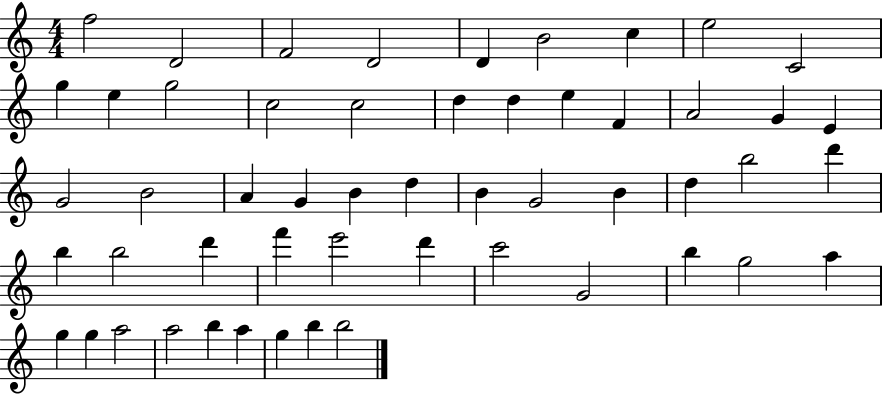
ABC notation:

X:1
T:
M:4/4
L:1/8
K:C
f4 D4 | F4 D4 | D2 B4 c2 | e4 C4 |
g2 e2 g4 | c4 c4 | d2 d2 e2 F2 | A4 G2 E2 |
G4 B4 | A2 G2 B2 d2 | B2 G4 B2 | d2 b4 d'2 |
b2 b4 d'2 | f'2 e'4 d'2 | c'4 G4 | b2 g4 a2 |
g2 g2 a4 | a4 b2 a2 | g2 b2 b4 |]